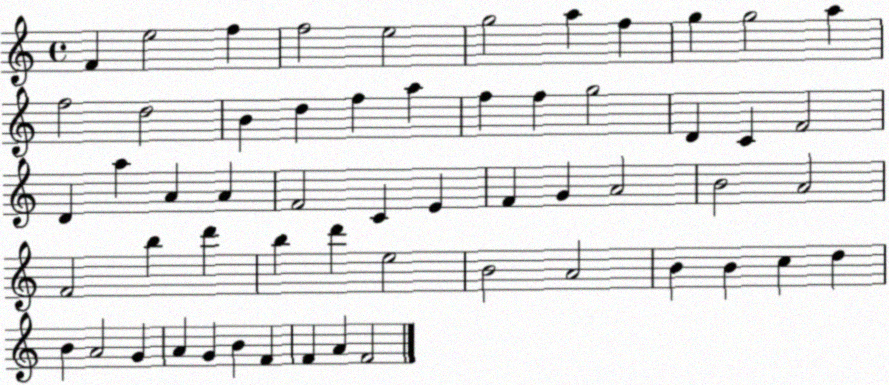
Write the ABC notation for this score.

X:1
T:
M:C
L:1/8
K:C
F2 e4 f2 | f4 e4 | g4 a2 f2 | g2 g4 a2 |
f4 d4 | B2 d2 f2 a2 | f2 f2 g4 | D2 C2 F4 |
D2 a2 A2 A2 | F4 C2 E2 | F2 G2 A4 | B4 A4 |
F4 b2 d'2 | b2 d'2 e4 | B4 A4 | B2 B2 c2 d2 |
B2 A4 G2 | A2 G2 B2 F2 | F2 A2 F4 |]